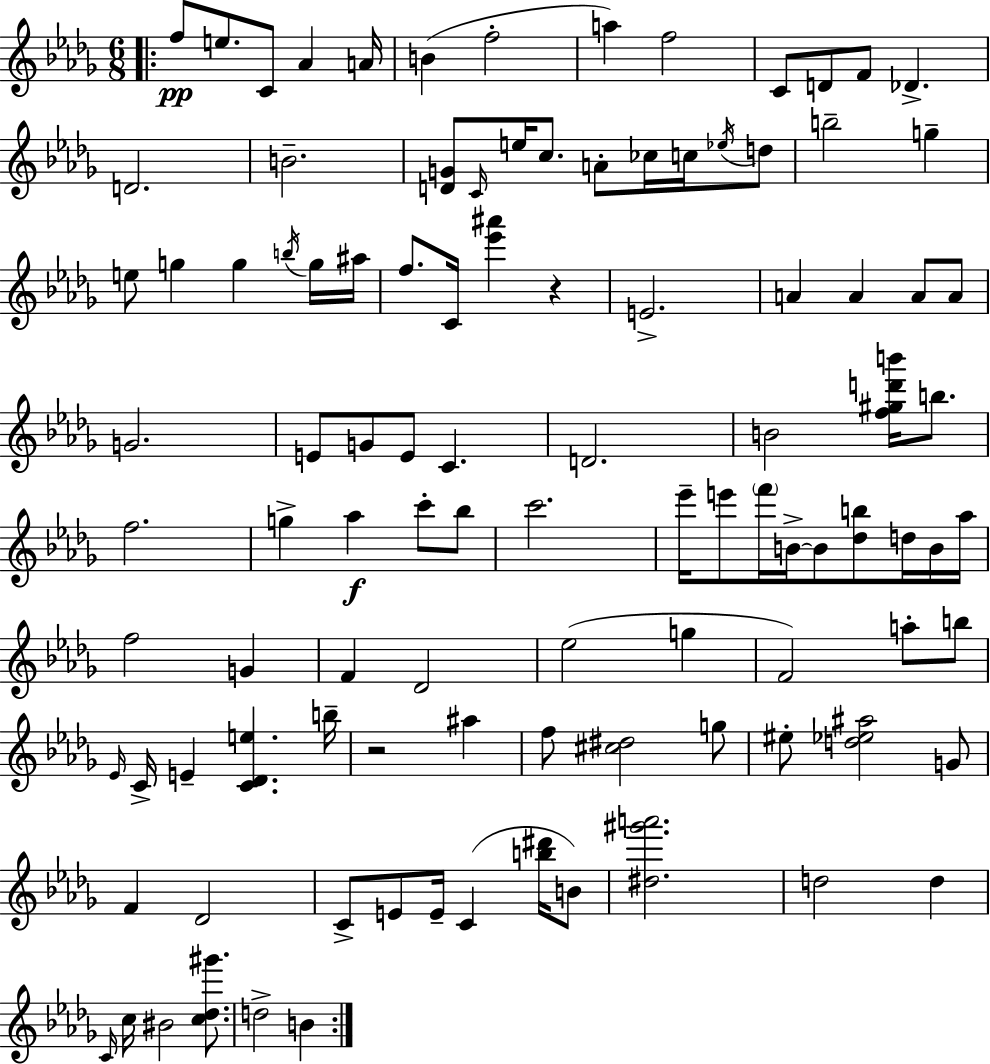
F5/e E5/e. C4/e Ab4/q A4/s B4/q F5/h A5/q F5/h C4/e D4/e F4/e Db4/q. D4/h. B4/h. [D4,G4]/e {C4/s} E5/s C5/e. A4/e Cb5/s C5/s {Eb5/s} D5/e B5/h G5/q E5/e G5/q G5/q {B5/s} G5/s A#5/s F5/e. C4/s [Eb6,A#6]/q R/q E4/h. A4/q A4/q A4/e A4/e G4/h. E4/e G4/e E4/e C4/q. D4/h. B4/h [F5,G#5,D6,B6]/s B5/e. F5/h. G5/q Ab5/q C6/e Bb5/e C6/h. Eb6/s E6/e F6/s B4/s B4/e [Db5,B5]/e D5/s B4/s Ab5/s F5/h G4/q F4/q Db4/h Eb5/h G5/q F4/h A5/e B5/e {Eb4/s} C4/s E4/q [C4,Db4,E5]/q. B5/s R/h A#5/q F5/e [C#5,D#5]/h G5/e E#5/e [D5,Eb5,A#5]/h G4/e F4/q Db4/h C4/e E4/e E4/s C4/q [B5,D#6]/s B4/e [D#5,G#6,A6]/h. D5/h D5/q {C4/s} C5/s B#4/h [C5,Db5,G#6]/e. D5/h B4/q